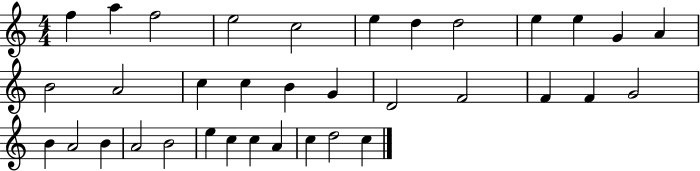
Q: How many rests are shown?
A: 0